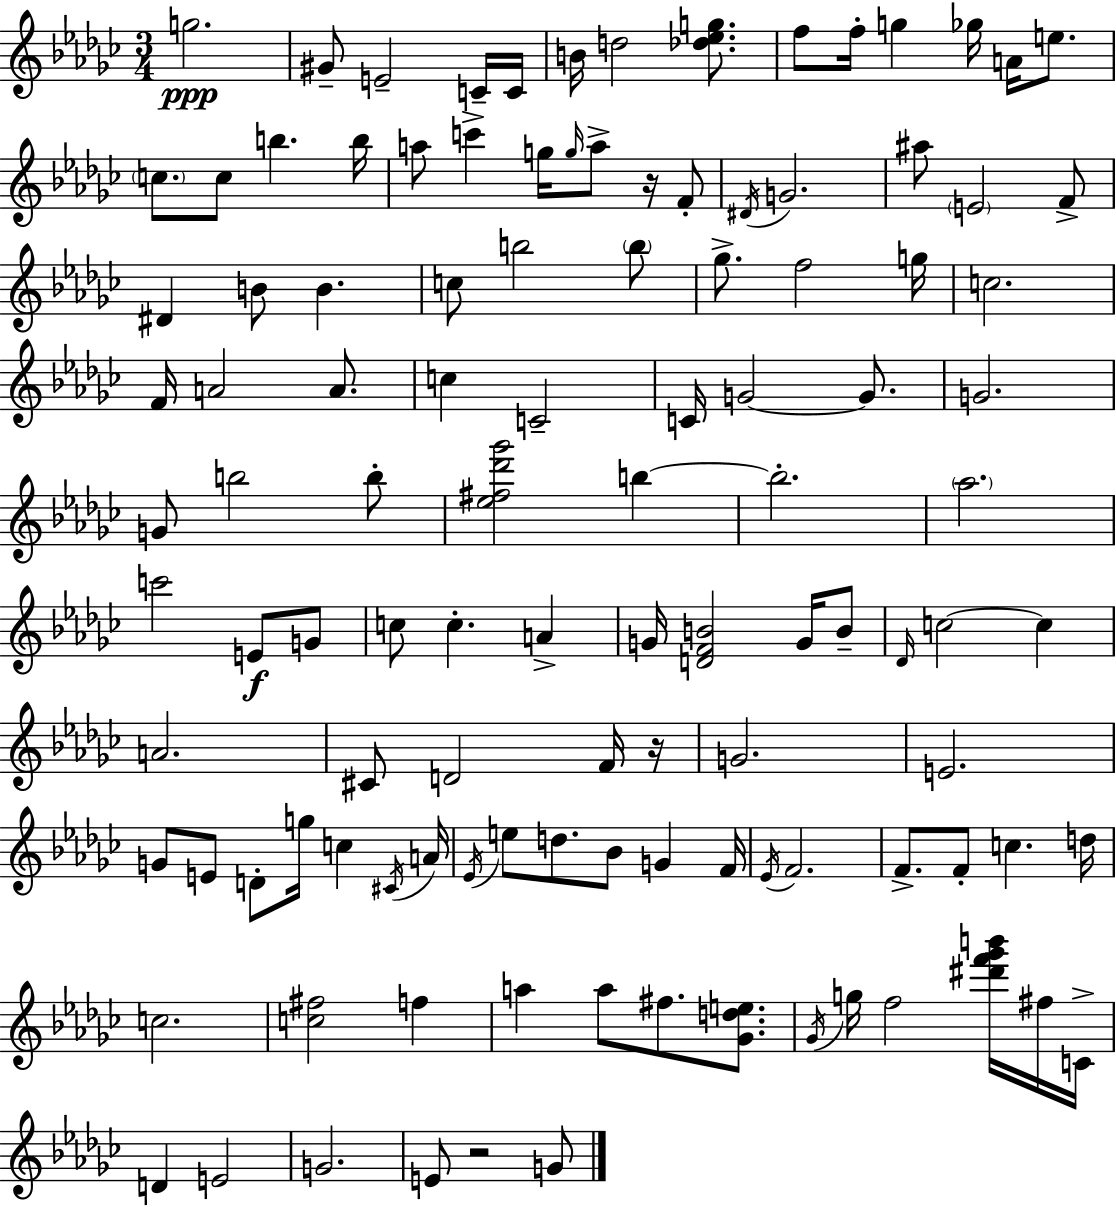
{
  \clef treble
  \numericTimeSignature
  \time 3/4
  \key ees \minor
  g''2.\ppp | gis'8-- e'2-- c'16-- c'16 | b'16 d''2 <des'' ees'' g''>8. | f''8 f''16-. g''4 ges''16 a'16 e''8. | \break \parenthesize c''8. c''8 b''4. b''16 | a''8 c'''4-> g''16 \grace { g''16 } a''8-> r16 f'8-. | \acciaccatura { dis'16 } g'2. | ais''8 \parenthesize e'2 f'8-> | \break dis'4 b'8 b'4. | c''8 b''2 \parenthesize b''8 | ges''8.-> f''2 g''16 | c''2. | \break f'16 a'2 a'8. | c''4 c'2-- | c'16 g'2~ g'8. | g'2. | \break g'8 b''2 b''8-. | <ees'' fis'' des''' ges'''>2 b''4~ | b''2.-. | \parenthesize aes''2. | \break c'''2 e'8\f g'8 | c''8 c''4.-. a'4-> | g'16 <d' f' b'>2 g'16 b'8-- | \grace { des'16 } c''2~ c''4 | \break a'2. | cis'8 d'2 f'16 r16 | g'2. | e'2. | \break g'8 e'8 d'8-. g''16 c''4 \acciaccatura { cis'16 } a'16 | \acciaccatura { ees'16 } e''8 d''8. bes'8 g'4 f'16 | \acciaccatura { ees'16 } f'2. | f'8.-> f'8-. c''4. d''16 | \break c''2. | <c'' fis''>2 f''4 | a''4 a''8 fis''8. <ges' d'' e''>8. | \acciaccatura { ges'16 } g''16 f''2 <dis''' f''' ges''' b'''>16 fis''16 c'16-> | \break d'4 e'2 | g'2. | e'8 r2 g'8 | \bar "|."
}